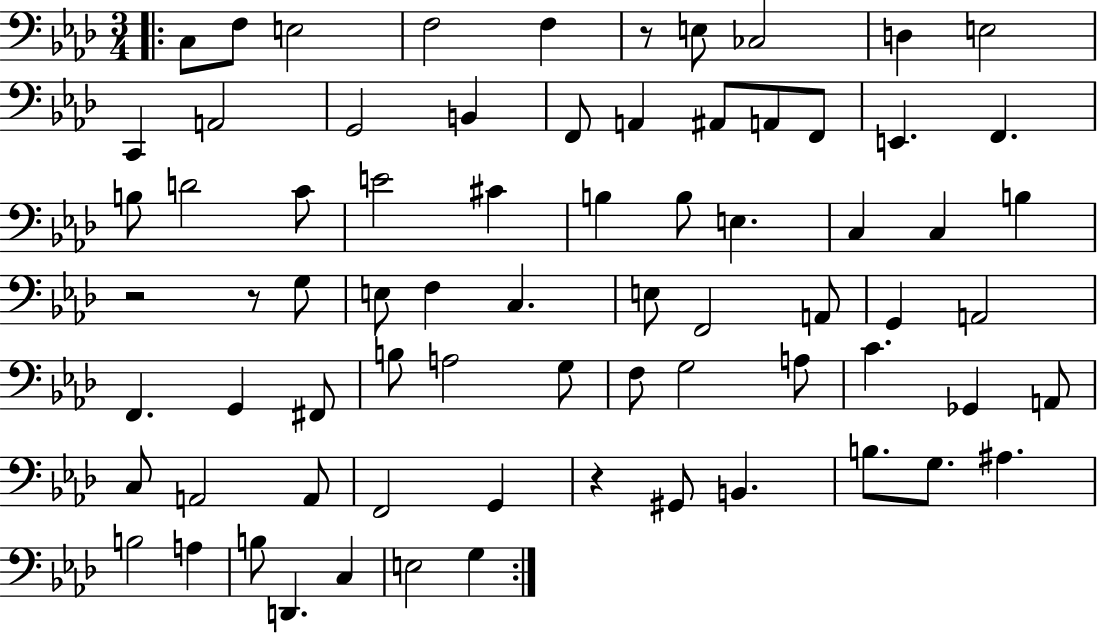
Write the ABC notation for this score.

X:1
T:
M:3/4
L:1/8
K:Ab clef=bass
|: C, F, =E,4 | F,4 F,2 | z =E, _C,4 | =D,2 =E,4 |
C,,2 =A,,4 | G,,4 =B,,2 | F,, =A,,2 ^A,, =A,, F,, | =E,,3 F,,3 |
=B, =D4 C | =E4 ^C2 | =B,2 =B, =E,3 | C,2 C,2 =B,2 |
z4 z G, | =E, F,2 C,3 | =E, F,,4 =A,, | G,,2 =A,,4 |
F,,3 G,,2 ^F,, | =B, =A,4 G, | F, G,4 =A, | C3 _G,,2 =A,, |
C, =A,,4 =A,, | F,,4 G,,2 | z2 ^G,, =B,,3 | =B,3/2 G,3/2 ^A,3 |
=B,4 =A,2 | =B, =D,,3 C,2 | =E,4 G,2 :|